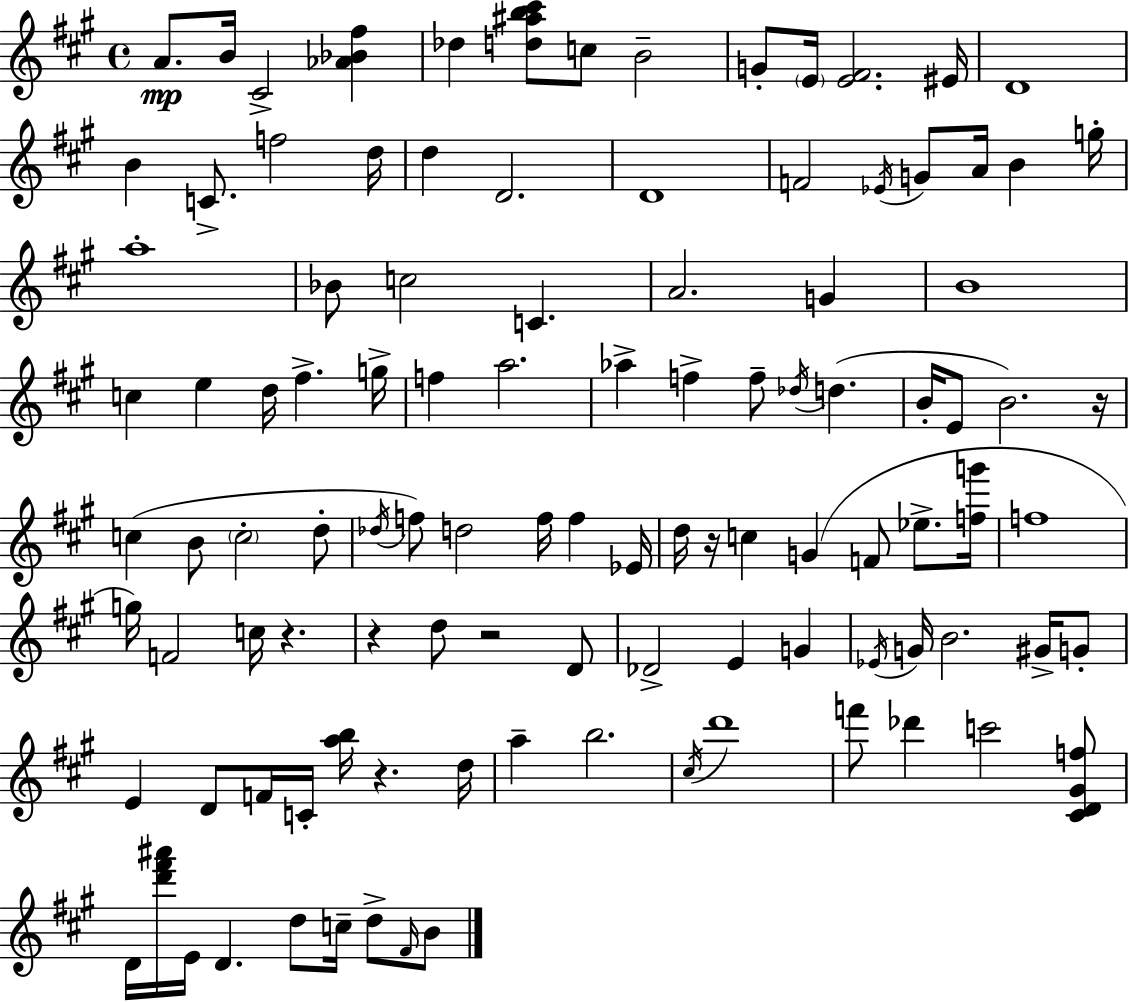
{
  \clef treble
  \time 4/4
  \defaultTimeSignature
  \key a \major
  a'8.\mp b'16 cis'2-> <aes' bes' fis''>4 | des''4 <d'' ais'' b'' cis'''>8 c''8 b'2-- | g'8-. \parenthesize e'16 <e' fis'>2. eis'16 | d'1 | \break b'4 c'8.-> f''2 d''16 | d''4 d'2. | d'1 | f'2 \acciaccatura { ees'16 } g'8 a'16 b'4 g''16-. | \break a''1-. | bes'8 c''2 c'4. | a'2. g'4 | b'1 | \break c''4 e''4 d''16 fis''4.-> g''16-> | f''4 a''2. | aes''4-> f''4-> f''8-- \acciaccatura { des''16 }( d''4. | b'16-. e'8 b'2.) r16 | \break c''4( b'8 \parenthesize c''2-. d''8-. | \acciaccatura { des''16 } f''8) d''2 f''16 f''4 ees'16 | d''16 r16 c''4 g'4( f'8 ees''8.-> <f'' g'''>16 | f''1 | \break g''16) f'2 c''16 r4. | r4 d''8 r2 d'8 | des'2-> e'4 g'4 | \acciaccatura { ees'16 } g'16 b'2. gis'16-> g'8-. | \break e'4 d'8 f'16 c'16-. <a'' b''>16 r4. d''16 | a''4-- b''2. | \acciaccatura { cis''16 } d'''1 | f'''8 des'''4 c'''2 <cis' d' gis' f''>8 | \break d'16 <d''' fis''' ais'''>16 e'16 d'4. d''8 c''16-- d''8-> \grace { fis'16 } b'8 | \bar "|."
}